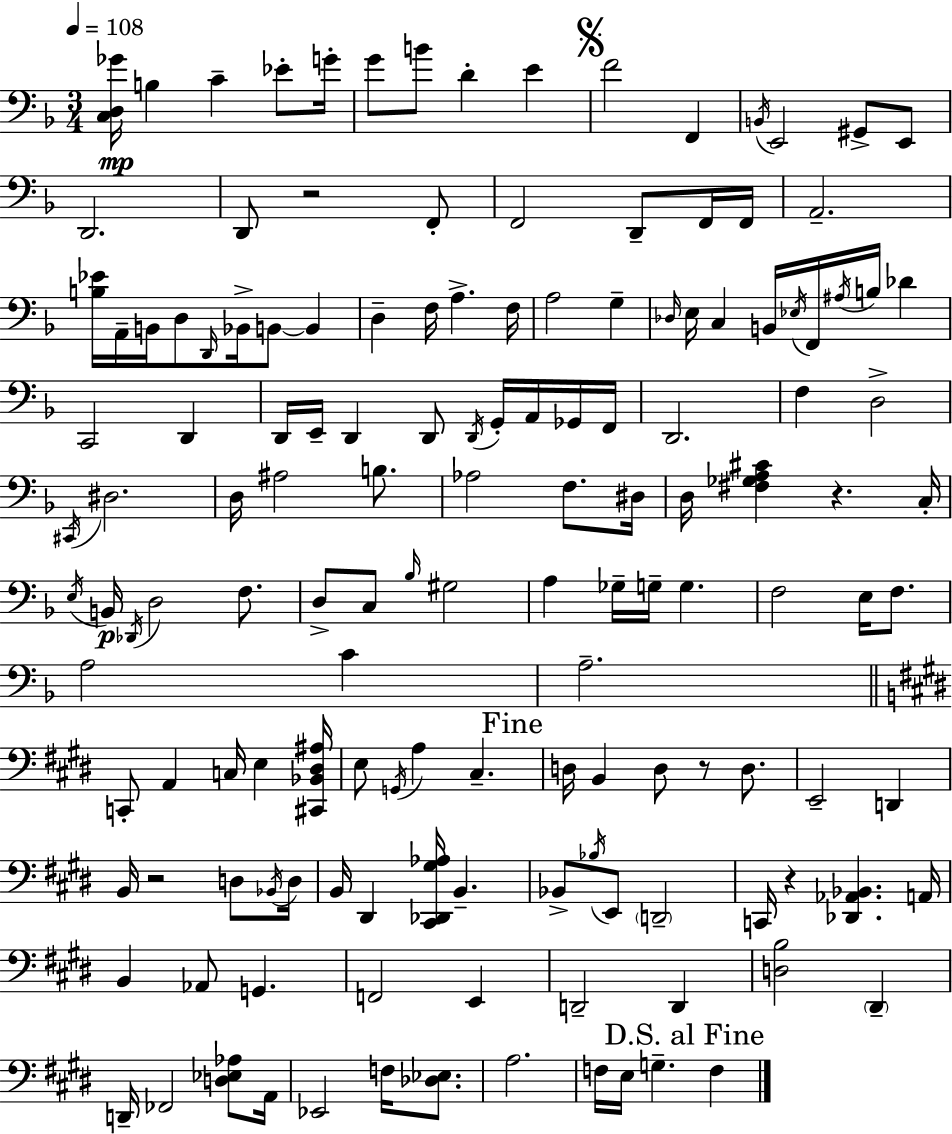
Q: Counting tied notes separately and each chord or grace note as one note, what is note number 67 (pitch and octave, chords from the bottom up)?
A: F3